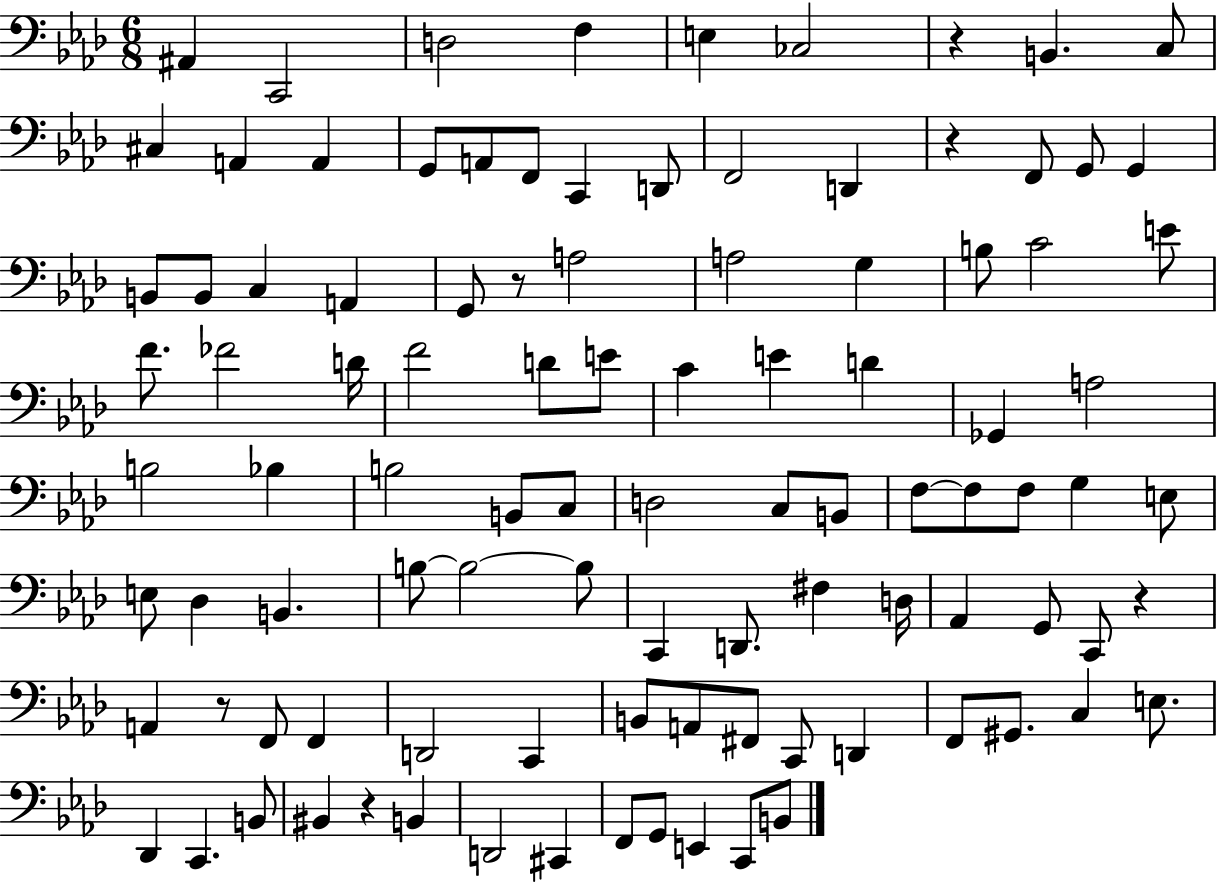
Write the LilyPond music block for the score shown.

{
  \clef bass
  \numericTimeSignature
  \time 6/8
  \key aes \major
  ais,4 c,2 | d2 f4 | e4 ces2 | r4 b,4. c8 | \break cis4 a,4 a,4 | g,8 a,8 f,8 c,4 d,8 | f,2 d,4 | r4 f,8 g,8 g,4 | \break b,8 b,8 c4 a,4 | g,8 r8 a2 | a2 g4 | b8 c'2 e'8 | \break f'8. fes'2 d'16 | f'2 d'8 e'8 | c'4 e'4 d'4 | ges,4 a2 | \break b2 bes4 | b2 b,8 c8 | d2 c8 b,8 | f8~ f8 f8 g4 e8 | \break e8 des4 b,4. | b8~ b2~ b8 | c,4 d,8. fis4 d16 | aes,4 g,8 c,8 r4 | \break a,4 r8 f,8 f,4 | d,2 c,4 | b,8 a,8 fis,8 c,8 d,4 | f,8 gis,8. c4 e8. | \break des,4 c,4. b,8 | bis,4 r4 b,4 | d,2 cis,4 | f,8 g,8 e,4 c,8 b,8 | \break \bar "|."
}